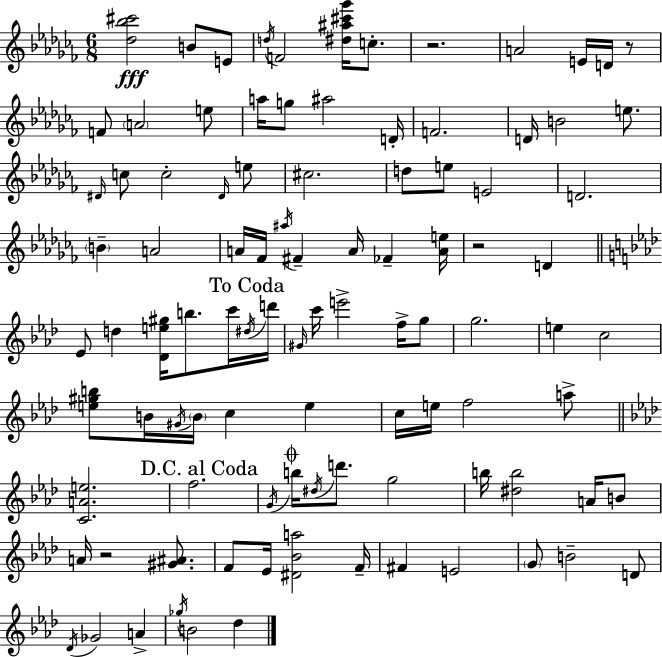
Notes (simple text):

[Db5,Bb5,C#6]/h B4/e E4/e {D5/s} F4/h [D#5,A#5,C#6,Gb6]/s C5/e. R/h. A4/h E4/s D4/s R/e F4/e A4/h E5/e A5/s G5/e A#5/h D4/s F4/h. D4/s B4/h E5/e. {D#4/s} C5/e C5/h {D#4/s} E5/e C#5/h. D5/e E5/e E4/h D4/h. B4/q A4/h A4/s Fb4/s {A#5/s} F#4/q A4/s Fb4/q [A4,E5]/s R/h D4/q Eb4/e D5/q [Db4,E5,G#5]/s B5/e. C6/s {D#5/s} D6/s {G#4/s} C6/s E6/h F5/s G5/e G5/h. E5/q C5/h [E5,G#5,B5]/e B4/s {G#4/s} B4/s C5/q E5/q C5/s E5/s F5/h A5/e [C4,A4,E5]/h. F5/h. {G4/s} B5/s {D#5/s} D6/e. G5/h B5/s [D#5,B5]/h A4/s B4/e A4/s R/h [G#4,A#4]/e. F4/e Eb4/s [D#4,Bb4,A5]/h F4/s F#4/q E4/h G4/e B4/h D4/e {Db4/s} Gb4/h A4/q {Gb5/s} B4/h Db5/q